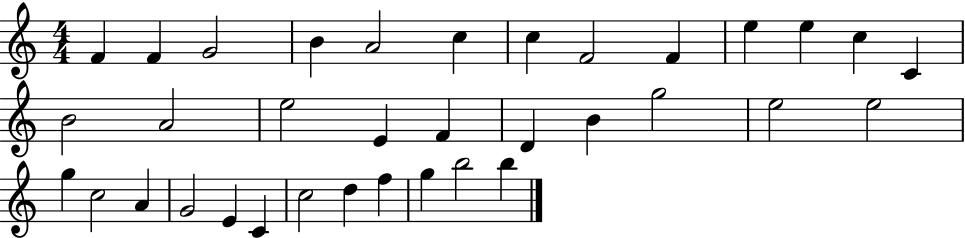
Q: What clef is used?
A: treble